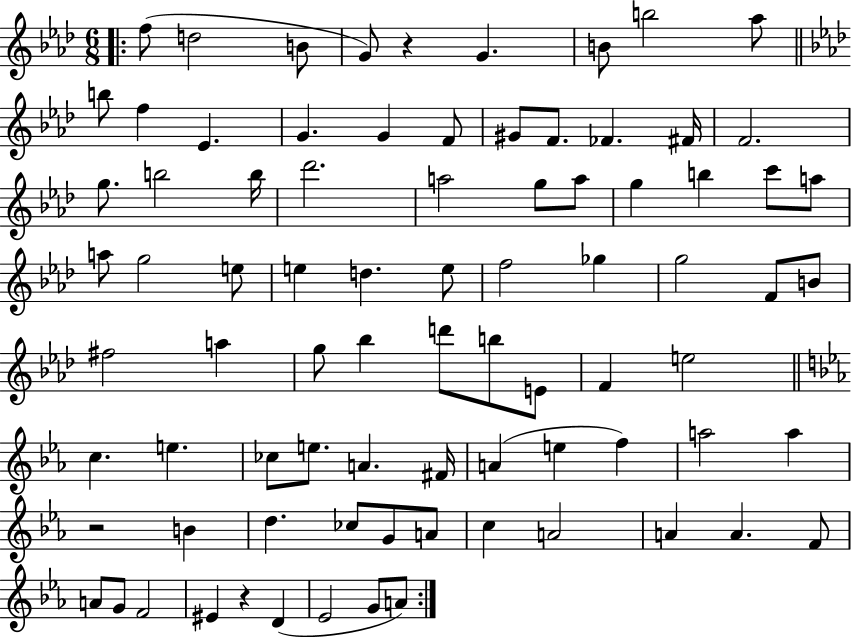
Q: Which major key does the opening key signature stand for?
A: Ab major